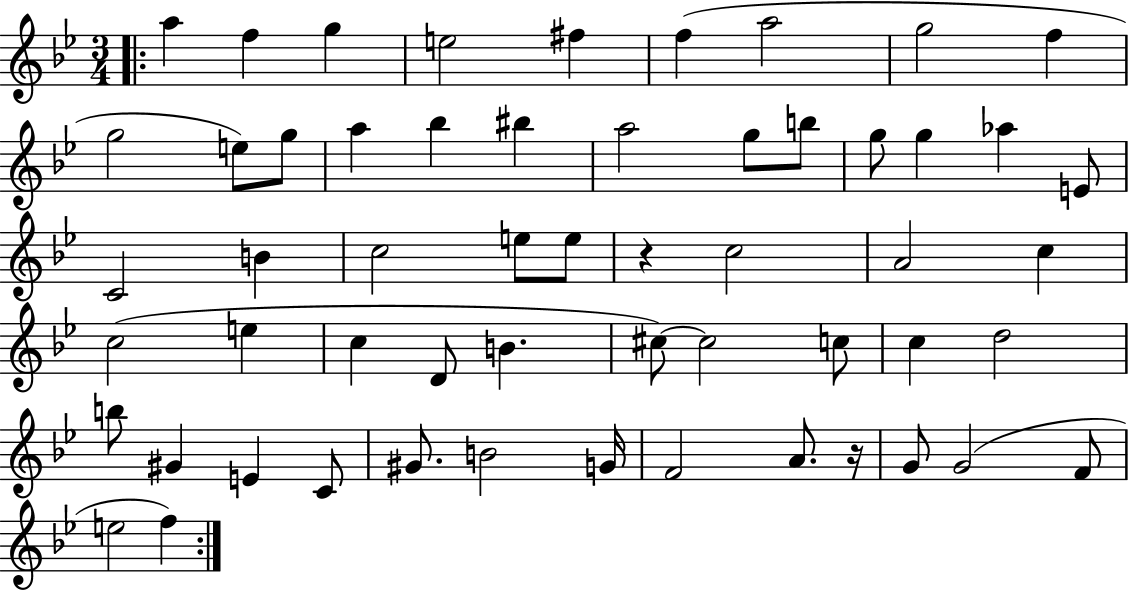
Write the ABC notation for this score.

X:1
T:
M:3/4
L:1/8
K:Bb
|: a2 f2 g2 | =e4 ^f2 | (f2 a4 | g4 f2 |
g4 =e) g | a2 b2 ^b2 | a4 g =b | g g2 _a2 =E |
C4 =B2 | c4 =e =e | z2 c4 | A4 c2 |
(c4 =e2 | c2 D =B3 | ^c-) ^c4 =c | c2 d4 |
=b ^G2 =E2 C | ^G3/2 =B4 =G/2 | F4 A3/2 z/2 | G (G4 F |
=e4 f2) :|